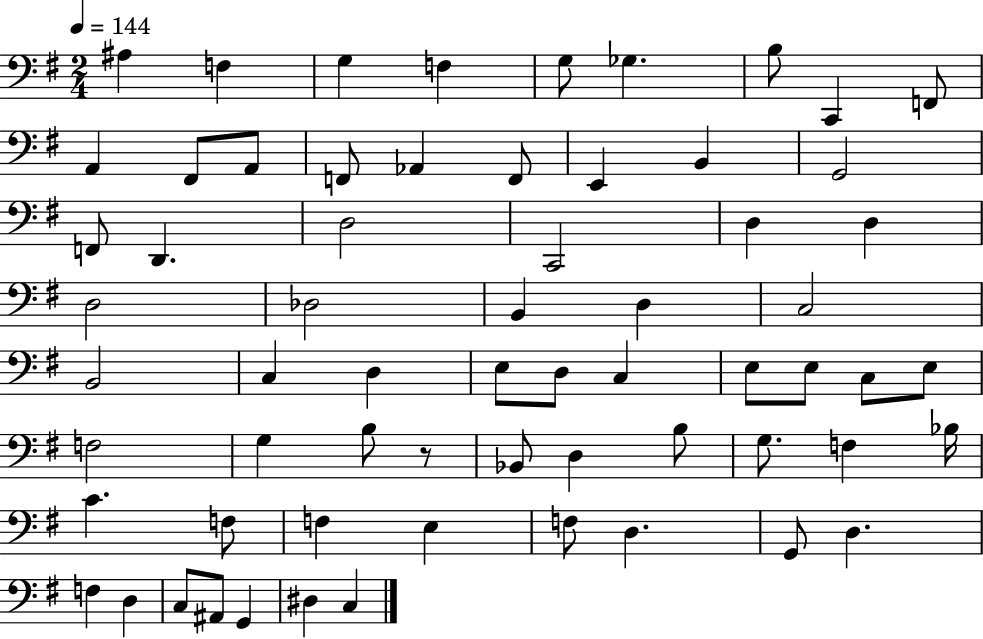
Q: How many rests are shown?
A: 1